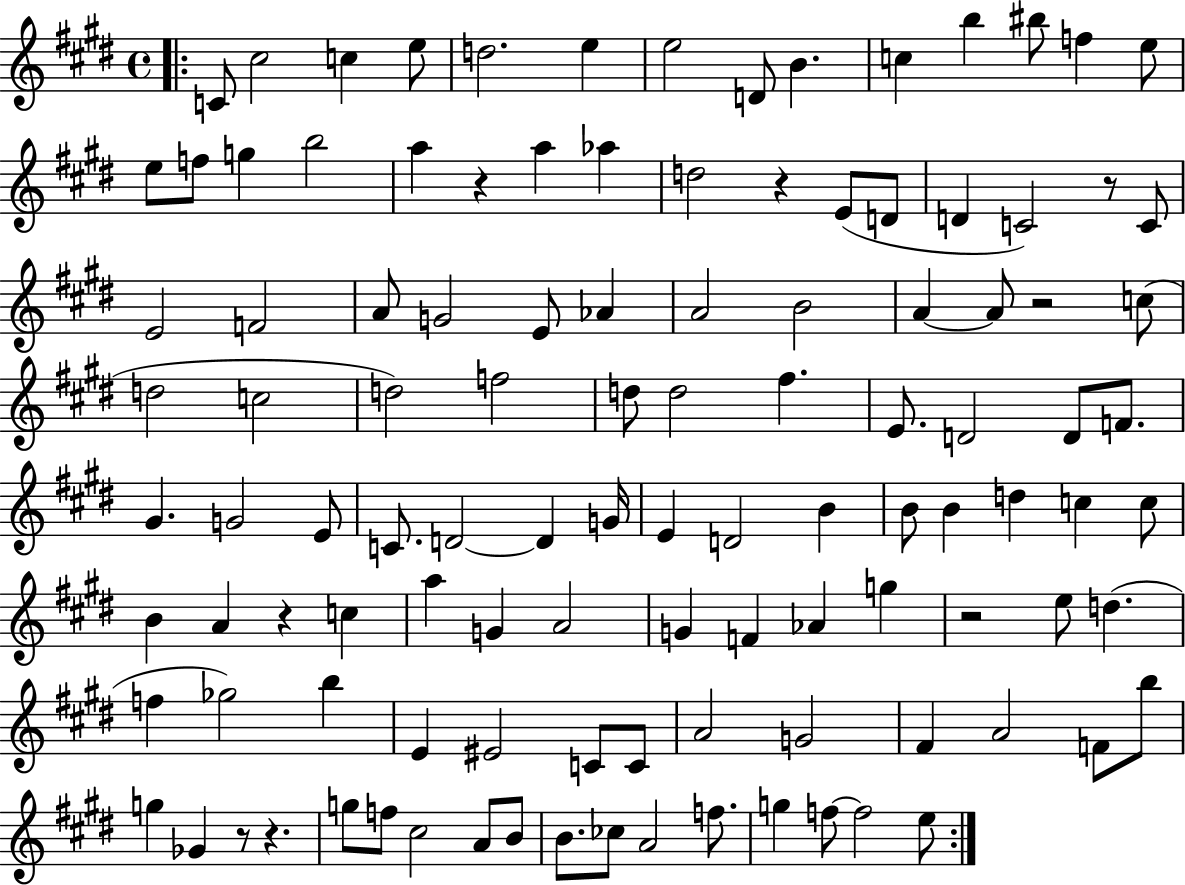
C4/e C#5/h C5/q E5/e D5/h. E5/q E5/h D4/e B4/q. C5/q B5/q B#5/e F5/q E5/e E5/e F5/e G5/q B5/h A5/q R/q A5/q Ab5/q D5/h R/q E4/e D4/e D4/q C4/h R/e C4/e E4/h F4/h A4/e G4/h E4/e Ab4/q A4/h B4/h A4/q A4/e R/h C5/e D5/h C5/h D5/h F5/h D5/e D5/h F#5/q. E4/e. D4/h D4/e F4/e. G#4/q. G4/h E4/e C4/e. D4/h D4/q G4/s E4/q D4/h B4/q B4/e B4/q D5/q C5/q C5/e B4/q A4/q R/q C5/q A5/q G4/q A4/h G4/q F4/q Ab4/q G5/q R/h E5/e D5/q. F5/q Gb5/h B5/q E4/q E#4/h C4/e C4/e A4/h G4/h F#4/q A4/h F4/e B5/e G5/q Gb4/q R/e R/q. G5/e F5/e C#5/h A4/e B4/e B4/e. Cb5/e A4/h F5/e. G5/q F5/e F5/h E5/e